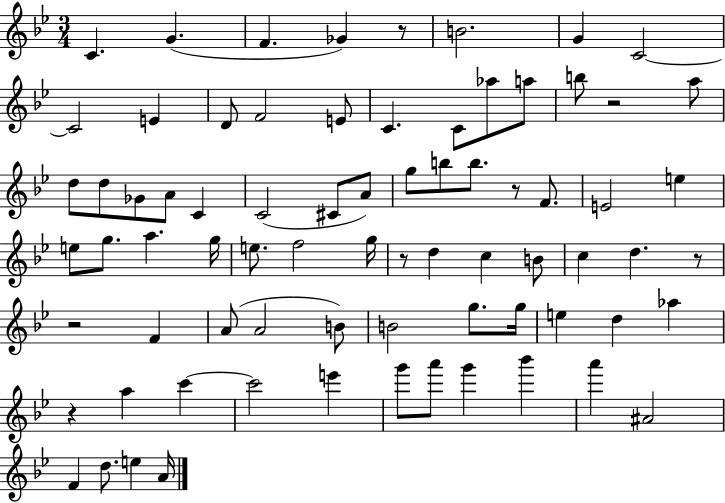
C4/q. G4/q. F4/q. Gb4/q R/e B4/h. G4/q C4/h C4/h E4/q D4/e F4/h E4/e C4/q. C4/e Ab5/e A5/e B5/e R/h A5/e D5/e D5/e Gb4/e A4/e C4/q C4/h C#4/e A4/e G5/e B5/e B5/e. R/e F4/e. E4/h E5/q E5/e G5/e. A5/q. G5/s E5/e. F5/h G5/s R/e D5/q C5/q B4/e C5/q D5/q. R/e R/h F4/q A4/e A4/h B4/e B4/h G5/e. G5/s E5/q D5/q Ab5/q R/q A5/q C6/q C6/h E6/q G6/e A6/e G6/q Bb6/q A6/q A#4/h F4/q D5/e. E5/q A4/s